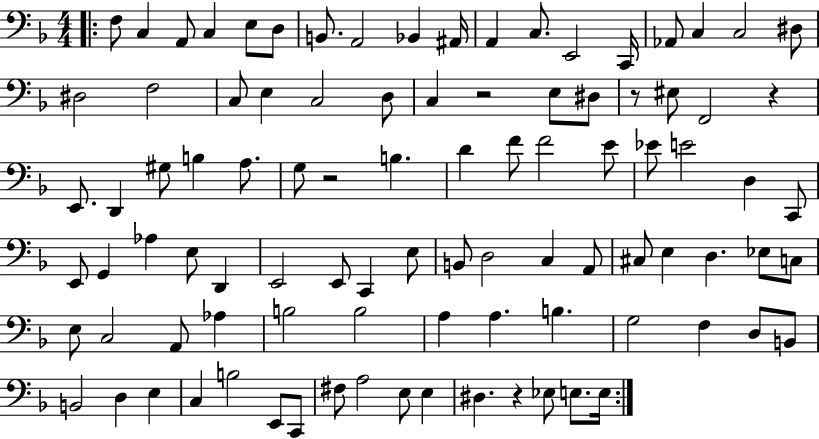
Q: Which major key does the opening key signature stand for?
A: F major